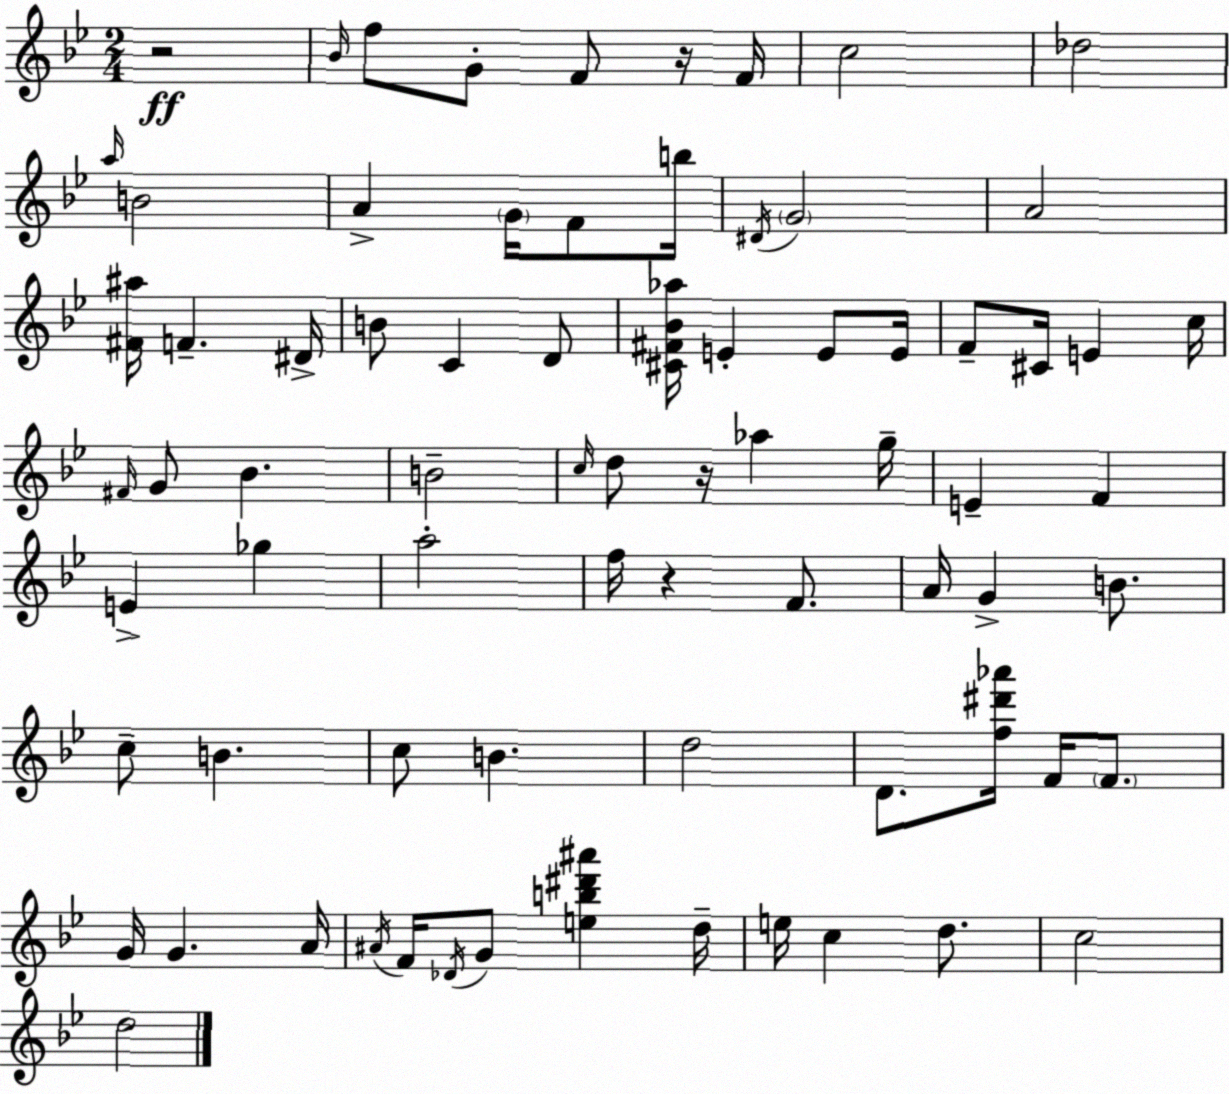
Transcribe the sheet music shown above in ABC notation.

X:1
T:
M:2/4
L:1/8
K:Gm
!ff!z4 | {B/2} f .G F z/2 F/2 | c4 | _d4 |
{a/2} =B4 | !accent!A2 G/2 F =b/2 | {/^D/2} G4 | A4 |
[^F^a]/2 !tenuto!=F3 !accent!^D/2 | =B C2 D | [^C^FB_a]/2 .=E2 =E =E/2 | !tenuto!F ^C/2 =E2 =c/2 |
{^F/2} G B3 | !tenuto!=B4 | {c/2} d z/2 _a2 !tenuto!g/2 | !tenuto!=E2 F2 |
!accent!=E2 _g2 | .a4 | f/2 z2 F3/2 | A/2 !accent!G2 =B3/2 |
!tenuto!c =B3 | c =B3 | d4 | D3/2 [f^d'_a']/2 F/2 F3/2 |
G/2 G3 A/2 | {/^A/2} F/2 {/_D/2} G [=e=b^d'^a']2 !tenuto!=d/2 | =e/2 c2 d3/2 | c4 |
d4 |]